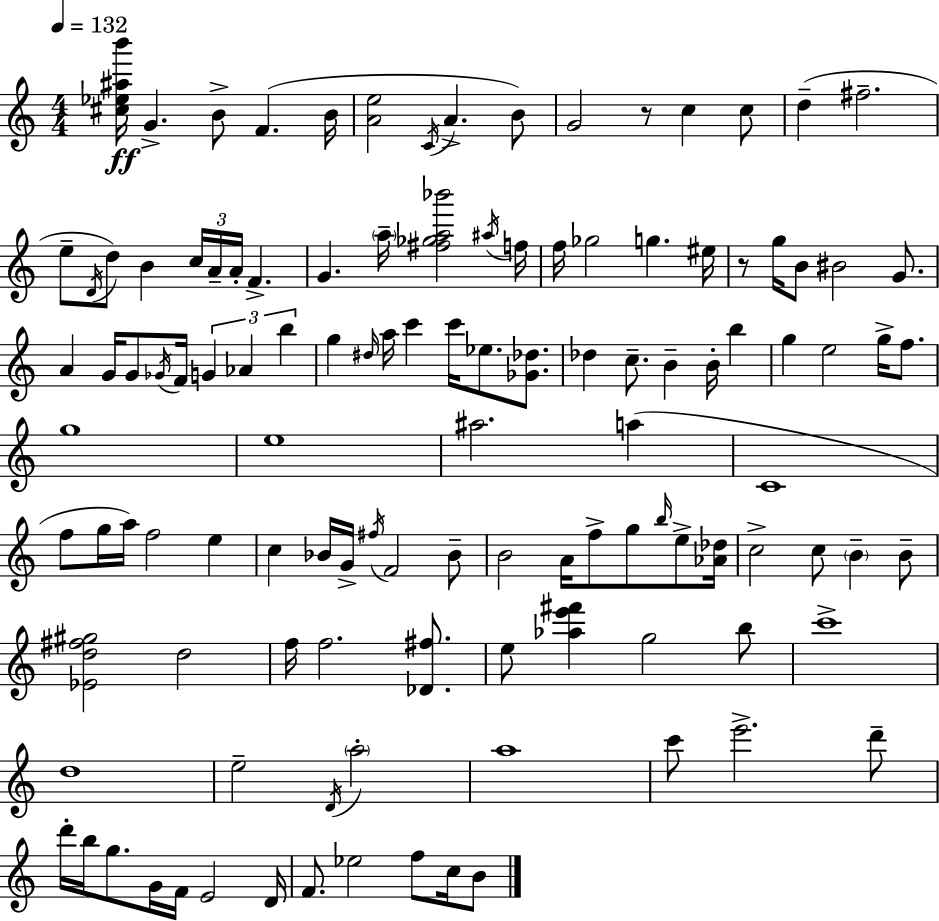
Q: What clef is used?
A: treble